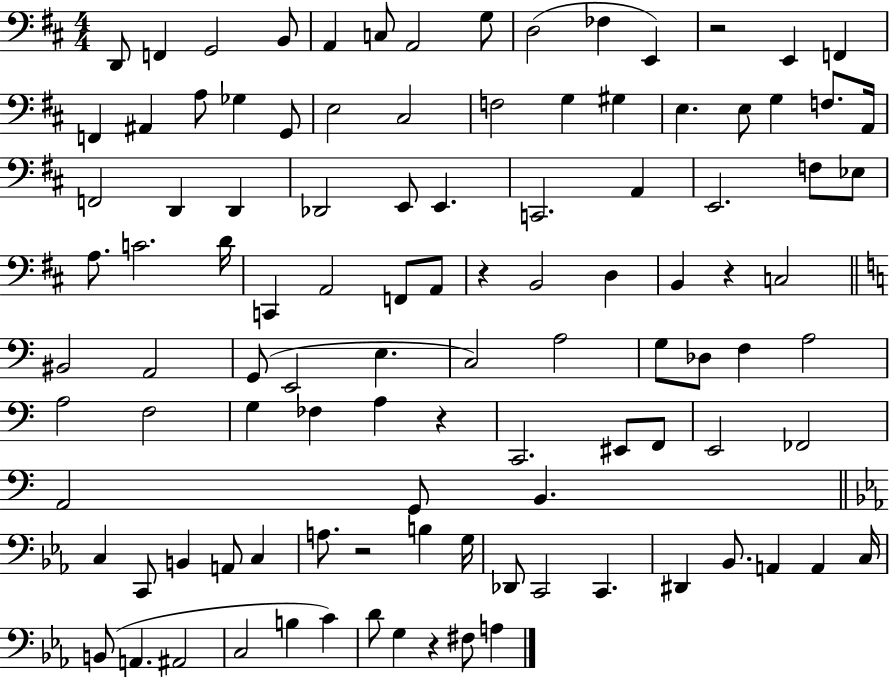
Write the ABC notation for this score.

X:1
T:
M:4/4
L:1/8
K:D clef=bass
D,, =F,,2 G,,4 B,, | A,,2 =C, A,,4 G, | (D,4 _F,2 E,,2) | z4 E,,2 =F,,2 |
=F,,2 ^A,,2 =A, _G,2 =G,, | E,4 C,4 | =F,4 G,2 ^G,2 | E,3 E, G,2 =F,3/2 A,,/2 |
=F,,4 D,,2 D,,2 | _D,,4 E,, E,,3 | =C,,6 A,,2 | E,,6 =F, _E, |
A,3/2 =C6 D/2 | =C,,2 A,,4 =F,, A,, | z2 B,,4 D,2 | B,,2 z2 =C,4 ||
K:Am clef=bass
^B,,4 A,,4 | (G,, E,,4 E,3 | C,4) A,4 | G, _D, F,2 A,4 |
A,4 F,4 | G,2 _F,2 A,2 z2 | C,,6 ^E,, F,, | E,,4 _F,,4 |
A,,4 G,, B,,3 ||
K:Eb clef=bass
C,2 C,, =B,,2 =A,, C,2 | =A,3/2 z4 =B,2 G,/2 | _D,, C,,4 C,,3 | ^D,,2 B,,3/2 =A,,2 =A,,2 C,/2 |
(=B,, =A,,3 ^A,,4 | C,4 =B,2 C2) | D G,2 z2 ^F, =A,2 |]